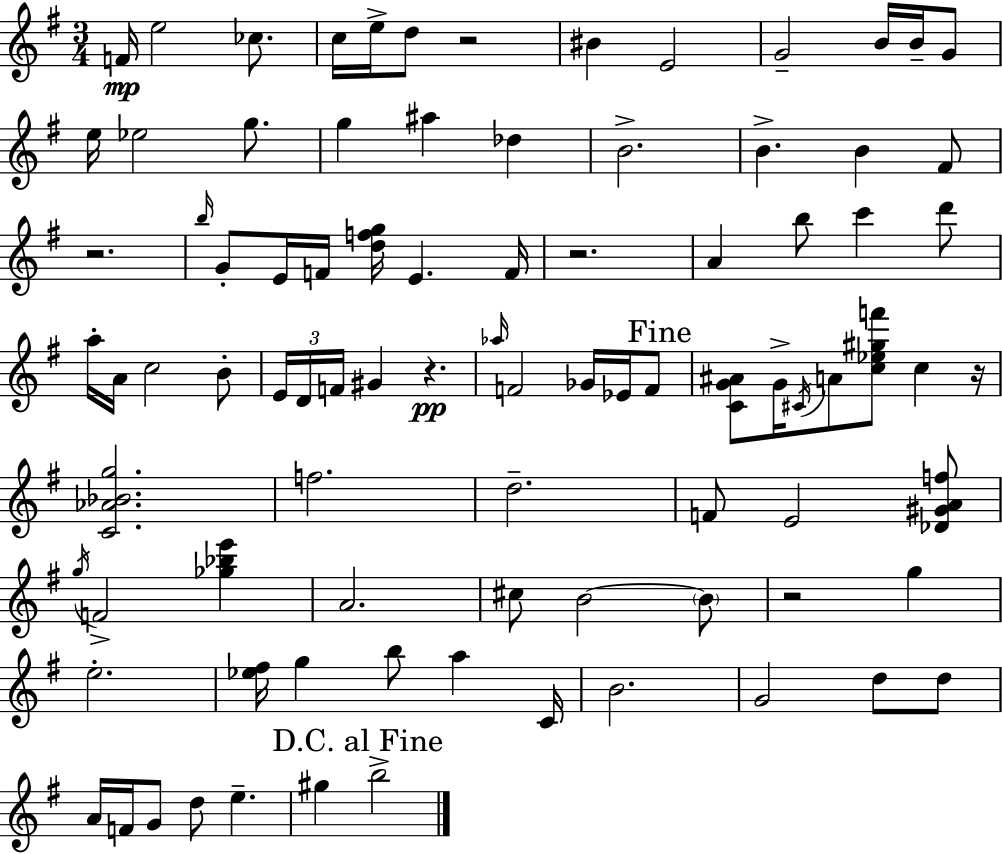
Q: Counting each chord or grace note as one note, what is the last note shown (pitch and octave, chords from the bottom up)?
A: B5